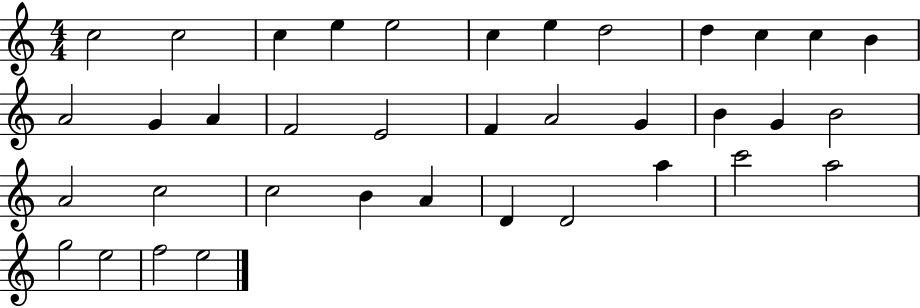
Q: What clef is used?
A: treble